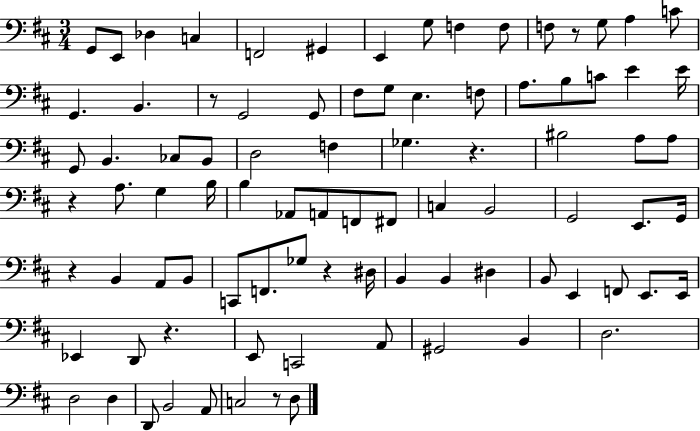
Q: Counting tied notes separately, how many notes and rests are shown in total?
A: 88